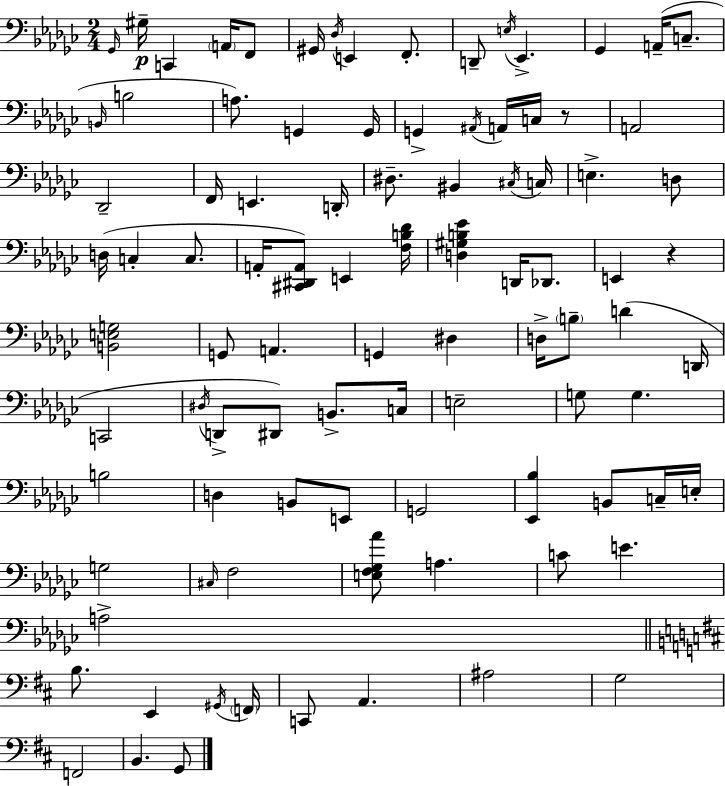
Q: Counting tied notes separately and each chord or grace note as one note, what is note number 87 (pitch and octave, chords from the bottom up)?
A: A2